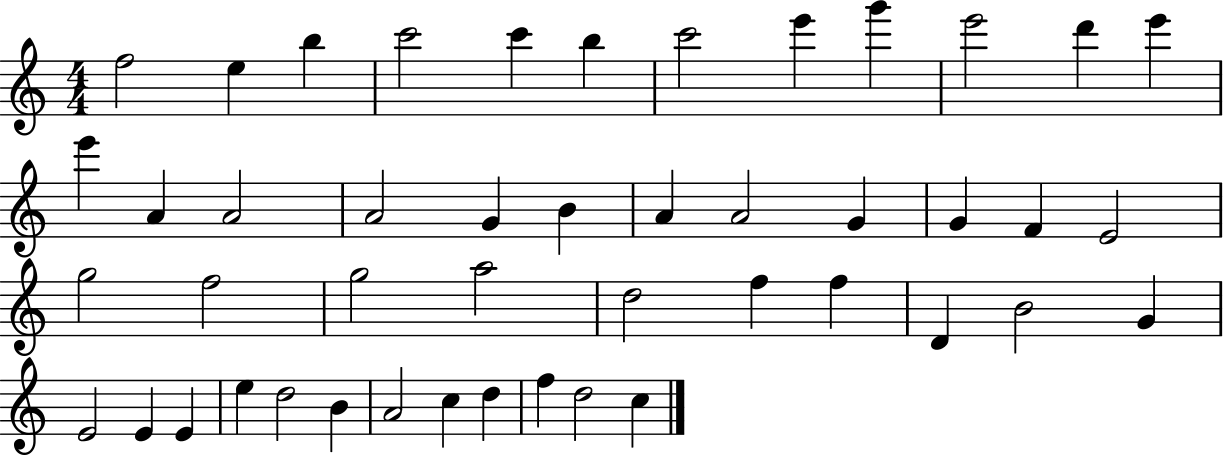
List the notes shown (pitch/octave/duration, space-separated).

F5/h E5/q B5/q C6/h C6/q B5/q C6/h E6/q G6/q E6/h D6/q E6/q E6/q A4/q A4/h A4/h G4/q B4/q A4/q A4/h G4/q G4/q F4/q E4/h G5/h F5/h G5/h A5/h D5/h F5/q F5/q D4/q B4/h G4/q E4/h E4/q E4/q E5/q D5/h B4/q A4/h C5/q D5/q F5/q D5/h C5/q